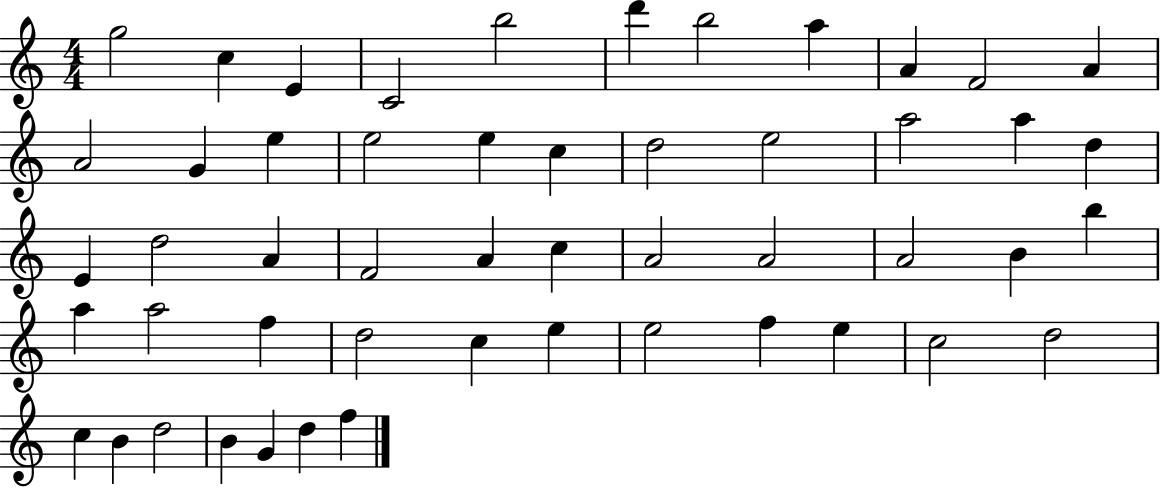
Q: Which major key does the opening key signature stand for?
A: C major